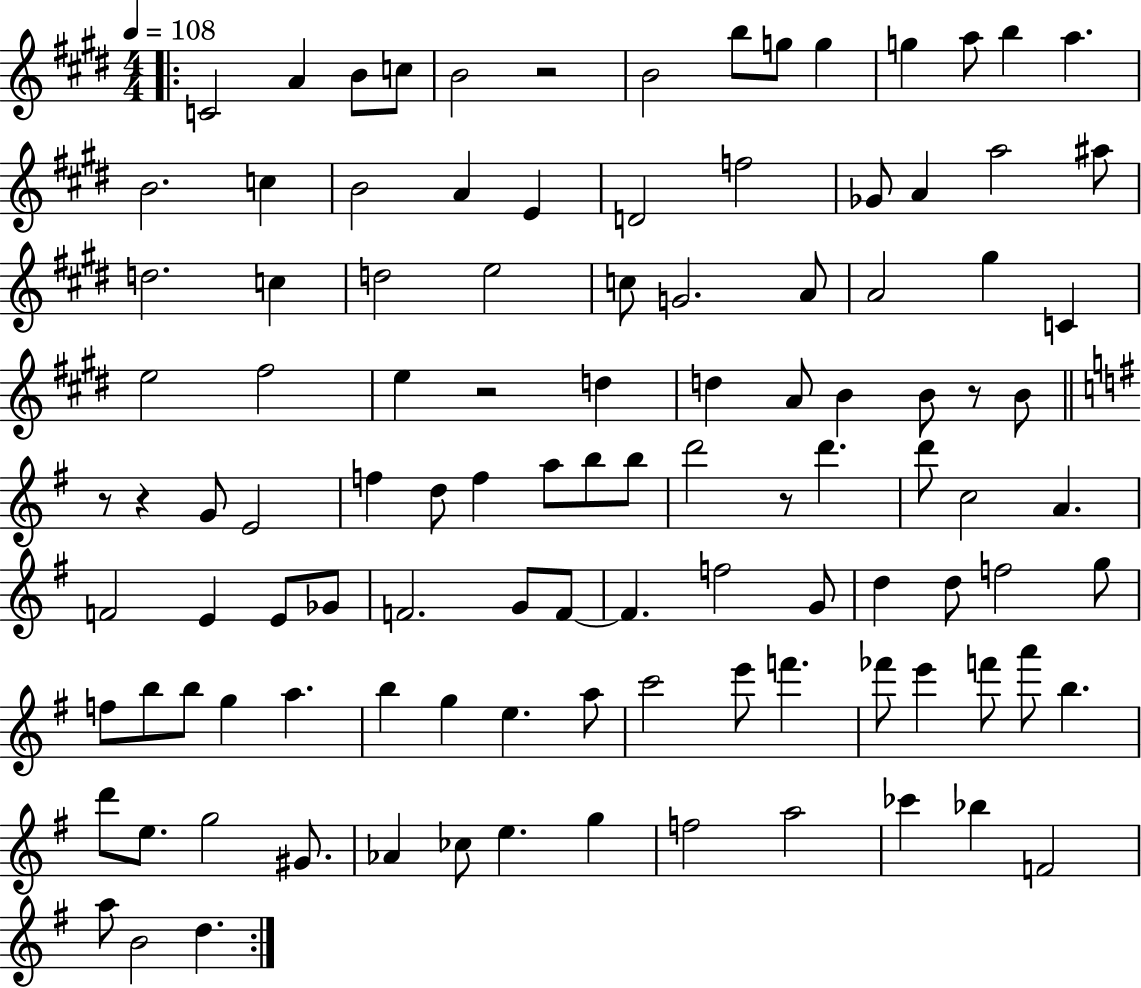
X:1
T:
M:4/4
L:1/8
Q:1/4=108
K:E
|: =C4 A2 B =c | B4 z4 | B4 b =g =g2 | =g2 a b2 a3 |
B6 =c2 | B4 A2 E2 | =D4 =f4 | _G A2 a4 ^a |
=d6 =c2 | =d4 e4 | =c =G6 A | A4 g2 =C2 |
e4 f4 | e2 z4 =d2 | =d2 A B2 B z B ||
K:G
z z2 G E4 | =f2 d =f2 a b b | d'4 z d'3 | d' c4 A3 |
=F4 E2 E _G | =F6 G =F- | =F3 =f4 G | d2 d =f4 g |
=f b b g2 a3 | b2 g2 e3 a | c'4 e' =f'3 | _f' e'2 =f' a' b3 |
d' e3/2 g4 ^G3/2 | _A2 _c e3 g2 | =f4 a4 | _c'2 _b2 =F4 |
a B4 d3 :|